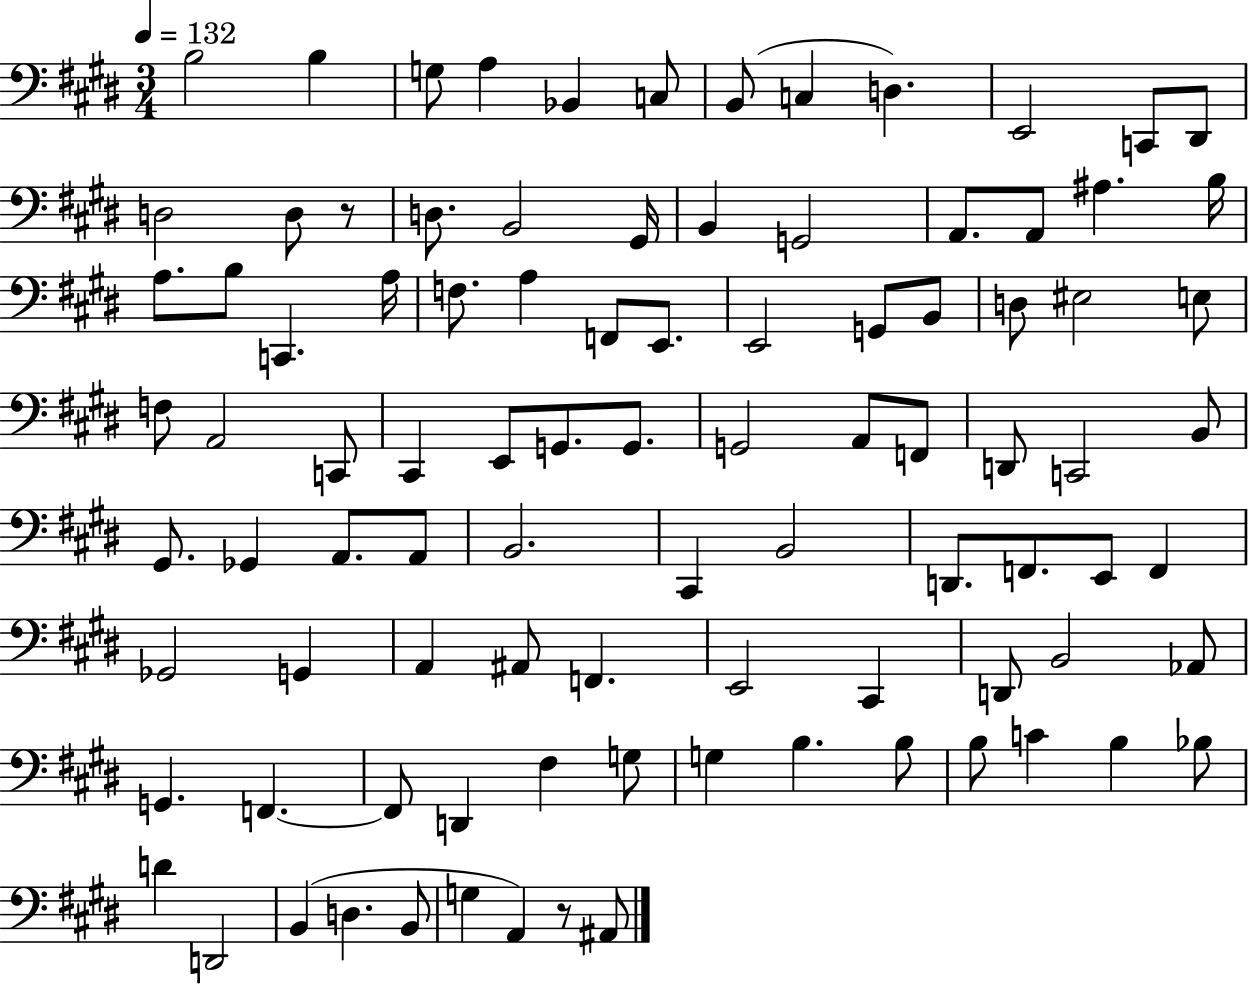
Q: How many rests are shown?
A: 2